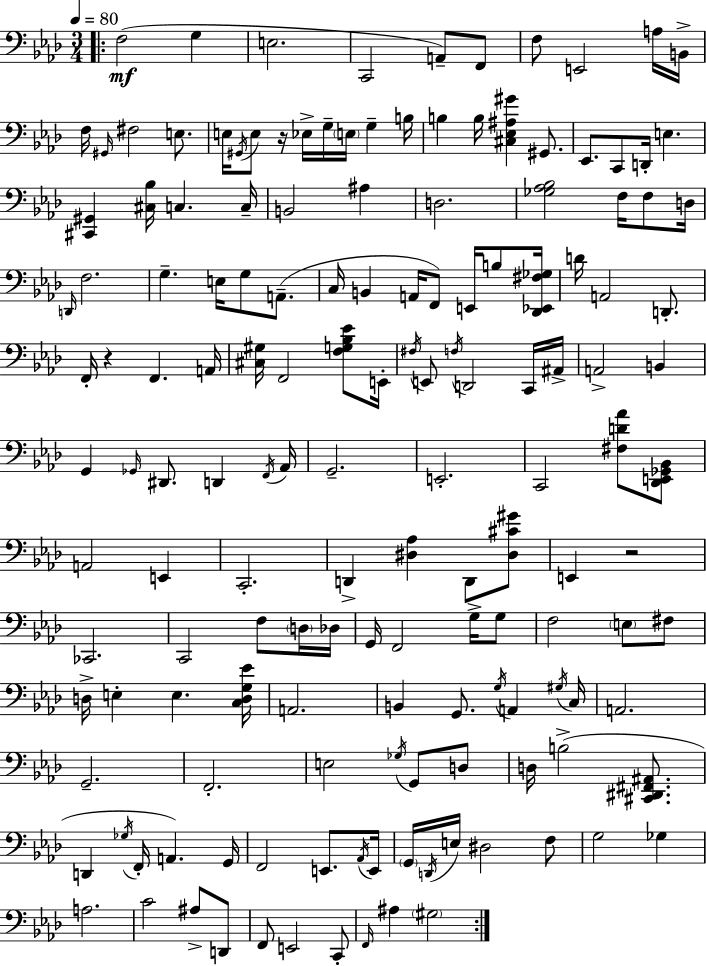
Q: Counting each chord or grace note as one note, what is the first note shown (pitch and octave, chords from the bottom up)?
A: F3